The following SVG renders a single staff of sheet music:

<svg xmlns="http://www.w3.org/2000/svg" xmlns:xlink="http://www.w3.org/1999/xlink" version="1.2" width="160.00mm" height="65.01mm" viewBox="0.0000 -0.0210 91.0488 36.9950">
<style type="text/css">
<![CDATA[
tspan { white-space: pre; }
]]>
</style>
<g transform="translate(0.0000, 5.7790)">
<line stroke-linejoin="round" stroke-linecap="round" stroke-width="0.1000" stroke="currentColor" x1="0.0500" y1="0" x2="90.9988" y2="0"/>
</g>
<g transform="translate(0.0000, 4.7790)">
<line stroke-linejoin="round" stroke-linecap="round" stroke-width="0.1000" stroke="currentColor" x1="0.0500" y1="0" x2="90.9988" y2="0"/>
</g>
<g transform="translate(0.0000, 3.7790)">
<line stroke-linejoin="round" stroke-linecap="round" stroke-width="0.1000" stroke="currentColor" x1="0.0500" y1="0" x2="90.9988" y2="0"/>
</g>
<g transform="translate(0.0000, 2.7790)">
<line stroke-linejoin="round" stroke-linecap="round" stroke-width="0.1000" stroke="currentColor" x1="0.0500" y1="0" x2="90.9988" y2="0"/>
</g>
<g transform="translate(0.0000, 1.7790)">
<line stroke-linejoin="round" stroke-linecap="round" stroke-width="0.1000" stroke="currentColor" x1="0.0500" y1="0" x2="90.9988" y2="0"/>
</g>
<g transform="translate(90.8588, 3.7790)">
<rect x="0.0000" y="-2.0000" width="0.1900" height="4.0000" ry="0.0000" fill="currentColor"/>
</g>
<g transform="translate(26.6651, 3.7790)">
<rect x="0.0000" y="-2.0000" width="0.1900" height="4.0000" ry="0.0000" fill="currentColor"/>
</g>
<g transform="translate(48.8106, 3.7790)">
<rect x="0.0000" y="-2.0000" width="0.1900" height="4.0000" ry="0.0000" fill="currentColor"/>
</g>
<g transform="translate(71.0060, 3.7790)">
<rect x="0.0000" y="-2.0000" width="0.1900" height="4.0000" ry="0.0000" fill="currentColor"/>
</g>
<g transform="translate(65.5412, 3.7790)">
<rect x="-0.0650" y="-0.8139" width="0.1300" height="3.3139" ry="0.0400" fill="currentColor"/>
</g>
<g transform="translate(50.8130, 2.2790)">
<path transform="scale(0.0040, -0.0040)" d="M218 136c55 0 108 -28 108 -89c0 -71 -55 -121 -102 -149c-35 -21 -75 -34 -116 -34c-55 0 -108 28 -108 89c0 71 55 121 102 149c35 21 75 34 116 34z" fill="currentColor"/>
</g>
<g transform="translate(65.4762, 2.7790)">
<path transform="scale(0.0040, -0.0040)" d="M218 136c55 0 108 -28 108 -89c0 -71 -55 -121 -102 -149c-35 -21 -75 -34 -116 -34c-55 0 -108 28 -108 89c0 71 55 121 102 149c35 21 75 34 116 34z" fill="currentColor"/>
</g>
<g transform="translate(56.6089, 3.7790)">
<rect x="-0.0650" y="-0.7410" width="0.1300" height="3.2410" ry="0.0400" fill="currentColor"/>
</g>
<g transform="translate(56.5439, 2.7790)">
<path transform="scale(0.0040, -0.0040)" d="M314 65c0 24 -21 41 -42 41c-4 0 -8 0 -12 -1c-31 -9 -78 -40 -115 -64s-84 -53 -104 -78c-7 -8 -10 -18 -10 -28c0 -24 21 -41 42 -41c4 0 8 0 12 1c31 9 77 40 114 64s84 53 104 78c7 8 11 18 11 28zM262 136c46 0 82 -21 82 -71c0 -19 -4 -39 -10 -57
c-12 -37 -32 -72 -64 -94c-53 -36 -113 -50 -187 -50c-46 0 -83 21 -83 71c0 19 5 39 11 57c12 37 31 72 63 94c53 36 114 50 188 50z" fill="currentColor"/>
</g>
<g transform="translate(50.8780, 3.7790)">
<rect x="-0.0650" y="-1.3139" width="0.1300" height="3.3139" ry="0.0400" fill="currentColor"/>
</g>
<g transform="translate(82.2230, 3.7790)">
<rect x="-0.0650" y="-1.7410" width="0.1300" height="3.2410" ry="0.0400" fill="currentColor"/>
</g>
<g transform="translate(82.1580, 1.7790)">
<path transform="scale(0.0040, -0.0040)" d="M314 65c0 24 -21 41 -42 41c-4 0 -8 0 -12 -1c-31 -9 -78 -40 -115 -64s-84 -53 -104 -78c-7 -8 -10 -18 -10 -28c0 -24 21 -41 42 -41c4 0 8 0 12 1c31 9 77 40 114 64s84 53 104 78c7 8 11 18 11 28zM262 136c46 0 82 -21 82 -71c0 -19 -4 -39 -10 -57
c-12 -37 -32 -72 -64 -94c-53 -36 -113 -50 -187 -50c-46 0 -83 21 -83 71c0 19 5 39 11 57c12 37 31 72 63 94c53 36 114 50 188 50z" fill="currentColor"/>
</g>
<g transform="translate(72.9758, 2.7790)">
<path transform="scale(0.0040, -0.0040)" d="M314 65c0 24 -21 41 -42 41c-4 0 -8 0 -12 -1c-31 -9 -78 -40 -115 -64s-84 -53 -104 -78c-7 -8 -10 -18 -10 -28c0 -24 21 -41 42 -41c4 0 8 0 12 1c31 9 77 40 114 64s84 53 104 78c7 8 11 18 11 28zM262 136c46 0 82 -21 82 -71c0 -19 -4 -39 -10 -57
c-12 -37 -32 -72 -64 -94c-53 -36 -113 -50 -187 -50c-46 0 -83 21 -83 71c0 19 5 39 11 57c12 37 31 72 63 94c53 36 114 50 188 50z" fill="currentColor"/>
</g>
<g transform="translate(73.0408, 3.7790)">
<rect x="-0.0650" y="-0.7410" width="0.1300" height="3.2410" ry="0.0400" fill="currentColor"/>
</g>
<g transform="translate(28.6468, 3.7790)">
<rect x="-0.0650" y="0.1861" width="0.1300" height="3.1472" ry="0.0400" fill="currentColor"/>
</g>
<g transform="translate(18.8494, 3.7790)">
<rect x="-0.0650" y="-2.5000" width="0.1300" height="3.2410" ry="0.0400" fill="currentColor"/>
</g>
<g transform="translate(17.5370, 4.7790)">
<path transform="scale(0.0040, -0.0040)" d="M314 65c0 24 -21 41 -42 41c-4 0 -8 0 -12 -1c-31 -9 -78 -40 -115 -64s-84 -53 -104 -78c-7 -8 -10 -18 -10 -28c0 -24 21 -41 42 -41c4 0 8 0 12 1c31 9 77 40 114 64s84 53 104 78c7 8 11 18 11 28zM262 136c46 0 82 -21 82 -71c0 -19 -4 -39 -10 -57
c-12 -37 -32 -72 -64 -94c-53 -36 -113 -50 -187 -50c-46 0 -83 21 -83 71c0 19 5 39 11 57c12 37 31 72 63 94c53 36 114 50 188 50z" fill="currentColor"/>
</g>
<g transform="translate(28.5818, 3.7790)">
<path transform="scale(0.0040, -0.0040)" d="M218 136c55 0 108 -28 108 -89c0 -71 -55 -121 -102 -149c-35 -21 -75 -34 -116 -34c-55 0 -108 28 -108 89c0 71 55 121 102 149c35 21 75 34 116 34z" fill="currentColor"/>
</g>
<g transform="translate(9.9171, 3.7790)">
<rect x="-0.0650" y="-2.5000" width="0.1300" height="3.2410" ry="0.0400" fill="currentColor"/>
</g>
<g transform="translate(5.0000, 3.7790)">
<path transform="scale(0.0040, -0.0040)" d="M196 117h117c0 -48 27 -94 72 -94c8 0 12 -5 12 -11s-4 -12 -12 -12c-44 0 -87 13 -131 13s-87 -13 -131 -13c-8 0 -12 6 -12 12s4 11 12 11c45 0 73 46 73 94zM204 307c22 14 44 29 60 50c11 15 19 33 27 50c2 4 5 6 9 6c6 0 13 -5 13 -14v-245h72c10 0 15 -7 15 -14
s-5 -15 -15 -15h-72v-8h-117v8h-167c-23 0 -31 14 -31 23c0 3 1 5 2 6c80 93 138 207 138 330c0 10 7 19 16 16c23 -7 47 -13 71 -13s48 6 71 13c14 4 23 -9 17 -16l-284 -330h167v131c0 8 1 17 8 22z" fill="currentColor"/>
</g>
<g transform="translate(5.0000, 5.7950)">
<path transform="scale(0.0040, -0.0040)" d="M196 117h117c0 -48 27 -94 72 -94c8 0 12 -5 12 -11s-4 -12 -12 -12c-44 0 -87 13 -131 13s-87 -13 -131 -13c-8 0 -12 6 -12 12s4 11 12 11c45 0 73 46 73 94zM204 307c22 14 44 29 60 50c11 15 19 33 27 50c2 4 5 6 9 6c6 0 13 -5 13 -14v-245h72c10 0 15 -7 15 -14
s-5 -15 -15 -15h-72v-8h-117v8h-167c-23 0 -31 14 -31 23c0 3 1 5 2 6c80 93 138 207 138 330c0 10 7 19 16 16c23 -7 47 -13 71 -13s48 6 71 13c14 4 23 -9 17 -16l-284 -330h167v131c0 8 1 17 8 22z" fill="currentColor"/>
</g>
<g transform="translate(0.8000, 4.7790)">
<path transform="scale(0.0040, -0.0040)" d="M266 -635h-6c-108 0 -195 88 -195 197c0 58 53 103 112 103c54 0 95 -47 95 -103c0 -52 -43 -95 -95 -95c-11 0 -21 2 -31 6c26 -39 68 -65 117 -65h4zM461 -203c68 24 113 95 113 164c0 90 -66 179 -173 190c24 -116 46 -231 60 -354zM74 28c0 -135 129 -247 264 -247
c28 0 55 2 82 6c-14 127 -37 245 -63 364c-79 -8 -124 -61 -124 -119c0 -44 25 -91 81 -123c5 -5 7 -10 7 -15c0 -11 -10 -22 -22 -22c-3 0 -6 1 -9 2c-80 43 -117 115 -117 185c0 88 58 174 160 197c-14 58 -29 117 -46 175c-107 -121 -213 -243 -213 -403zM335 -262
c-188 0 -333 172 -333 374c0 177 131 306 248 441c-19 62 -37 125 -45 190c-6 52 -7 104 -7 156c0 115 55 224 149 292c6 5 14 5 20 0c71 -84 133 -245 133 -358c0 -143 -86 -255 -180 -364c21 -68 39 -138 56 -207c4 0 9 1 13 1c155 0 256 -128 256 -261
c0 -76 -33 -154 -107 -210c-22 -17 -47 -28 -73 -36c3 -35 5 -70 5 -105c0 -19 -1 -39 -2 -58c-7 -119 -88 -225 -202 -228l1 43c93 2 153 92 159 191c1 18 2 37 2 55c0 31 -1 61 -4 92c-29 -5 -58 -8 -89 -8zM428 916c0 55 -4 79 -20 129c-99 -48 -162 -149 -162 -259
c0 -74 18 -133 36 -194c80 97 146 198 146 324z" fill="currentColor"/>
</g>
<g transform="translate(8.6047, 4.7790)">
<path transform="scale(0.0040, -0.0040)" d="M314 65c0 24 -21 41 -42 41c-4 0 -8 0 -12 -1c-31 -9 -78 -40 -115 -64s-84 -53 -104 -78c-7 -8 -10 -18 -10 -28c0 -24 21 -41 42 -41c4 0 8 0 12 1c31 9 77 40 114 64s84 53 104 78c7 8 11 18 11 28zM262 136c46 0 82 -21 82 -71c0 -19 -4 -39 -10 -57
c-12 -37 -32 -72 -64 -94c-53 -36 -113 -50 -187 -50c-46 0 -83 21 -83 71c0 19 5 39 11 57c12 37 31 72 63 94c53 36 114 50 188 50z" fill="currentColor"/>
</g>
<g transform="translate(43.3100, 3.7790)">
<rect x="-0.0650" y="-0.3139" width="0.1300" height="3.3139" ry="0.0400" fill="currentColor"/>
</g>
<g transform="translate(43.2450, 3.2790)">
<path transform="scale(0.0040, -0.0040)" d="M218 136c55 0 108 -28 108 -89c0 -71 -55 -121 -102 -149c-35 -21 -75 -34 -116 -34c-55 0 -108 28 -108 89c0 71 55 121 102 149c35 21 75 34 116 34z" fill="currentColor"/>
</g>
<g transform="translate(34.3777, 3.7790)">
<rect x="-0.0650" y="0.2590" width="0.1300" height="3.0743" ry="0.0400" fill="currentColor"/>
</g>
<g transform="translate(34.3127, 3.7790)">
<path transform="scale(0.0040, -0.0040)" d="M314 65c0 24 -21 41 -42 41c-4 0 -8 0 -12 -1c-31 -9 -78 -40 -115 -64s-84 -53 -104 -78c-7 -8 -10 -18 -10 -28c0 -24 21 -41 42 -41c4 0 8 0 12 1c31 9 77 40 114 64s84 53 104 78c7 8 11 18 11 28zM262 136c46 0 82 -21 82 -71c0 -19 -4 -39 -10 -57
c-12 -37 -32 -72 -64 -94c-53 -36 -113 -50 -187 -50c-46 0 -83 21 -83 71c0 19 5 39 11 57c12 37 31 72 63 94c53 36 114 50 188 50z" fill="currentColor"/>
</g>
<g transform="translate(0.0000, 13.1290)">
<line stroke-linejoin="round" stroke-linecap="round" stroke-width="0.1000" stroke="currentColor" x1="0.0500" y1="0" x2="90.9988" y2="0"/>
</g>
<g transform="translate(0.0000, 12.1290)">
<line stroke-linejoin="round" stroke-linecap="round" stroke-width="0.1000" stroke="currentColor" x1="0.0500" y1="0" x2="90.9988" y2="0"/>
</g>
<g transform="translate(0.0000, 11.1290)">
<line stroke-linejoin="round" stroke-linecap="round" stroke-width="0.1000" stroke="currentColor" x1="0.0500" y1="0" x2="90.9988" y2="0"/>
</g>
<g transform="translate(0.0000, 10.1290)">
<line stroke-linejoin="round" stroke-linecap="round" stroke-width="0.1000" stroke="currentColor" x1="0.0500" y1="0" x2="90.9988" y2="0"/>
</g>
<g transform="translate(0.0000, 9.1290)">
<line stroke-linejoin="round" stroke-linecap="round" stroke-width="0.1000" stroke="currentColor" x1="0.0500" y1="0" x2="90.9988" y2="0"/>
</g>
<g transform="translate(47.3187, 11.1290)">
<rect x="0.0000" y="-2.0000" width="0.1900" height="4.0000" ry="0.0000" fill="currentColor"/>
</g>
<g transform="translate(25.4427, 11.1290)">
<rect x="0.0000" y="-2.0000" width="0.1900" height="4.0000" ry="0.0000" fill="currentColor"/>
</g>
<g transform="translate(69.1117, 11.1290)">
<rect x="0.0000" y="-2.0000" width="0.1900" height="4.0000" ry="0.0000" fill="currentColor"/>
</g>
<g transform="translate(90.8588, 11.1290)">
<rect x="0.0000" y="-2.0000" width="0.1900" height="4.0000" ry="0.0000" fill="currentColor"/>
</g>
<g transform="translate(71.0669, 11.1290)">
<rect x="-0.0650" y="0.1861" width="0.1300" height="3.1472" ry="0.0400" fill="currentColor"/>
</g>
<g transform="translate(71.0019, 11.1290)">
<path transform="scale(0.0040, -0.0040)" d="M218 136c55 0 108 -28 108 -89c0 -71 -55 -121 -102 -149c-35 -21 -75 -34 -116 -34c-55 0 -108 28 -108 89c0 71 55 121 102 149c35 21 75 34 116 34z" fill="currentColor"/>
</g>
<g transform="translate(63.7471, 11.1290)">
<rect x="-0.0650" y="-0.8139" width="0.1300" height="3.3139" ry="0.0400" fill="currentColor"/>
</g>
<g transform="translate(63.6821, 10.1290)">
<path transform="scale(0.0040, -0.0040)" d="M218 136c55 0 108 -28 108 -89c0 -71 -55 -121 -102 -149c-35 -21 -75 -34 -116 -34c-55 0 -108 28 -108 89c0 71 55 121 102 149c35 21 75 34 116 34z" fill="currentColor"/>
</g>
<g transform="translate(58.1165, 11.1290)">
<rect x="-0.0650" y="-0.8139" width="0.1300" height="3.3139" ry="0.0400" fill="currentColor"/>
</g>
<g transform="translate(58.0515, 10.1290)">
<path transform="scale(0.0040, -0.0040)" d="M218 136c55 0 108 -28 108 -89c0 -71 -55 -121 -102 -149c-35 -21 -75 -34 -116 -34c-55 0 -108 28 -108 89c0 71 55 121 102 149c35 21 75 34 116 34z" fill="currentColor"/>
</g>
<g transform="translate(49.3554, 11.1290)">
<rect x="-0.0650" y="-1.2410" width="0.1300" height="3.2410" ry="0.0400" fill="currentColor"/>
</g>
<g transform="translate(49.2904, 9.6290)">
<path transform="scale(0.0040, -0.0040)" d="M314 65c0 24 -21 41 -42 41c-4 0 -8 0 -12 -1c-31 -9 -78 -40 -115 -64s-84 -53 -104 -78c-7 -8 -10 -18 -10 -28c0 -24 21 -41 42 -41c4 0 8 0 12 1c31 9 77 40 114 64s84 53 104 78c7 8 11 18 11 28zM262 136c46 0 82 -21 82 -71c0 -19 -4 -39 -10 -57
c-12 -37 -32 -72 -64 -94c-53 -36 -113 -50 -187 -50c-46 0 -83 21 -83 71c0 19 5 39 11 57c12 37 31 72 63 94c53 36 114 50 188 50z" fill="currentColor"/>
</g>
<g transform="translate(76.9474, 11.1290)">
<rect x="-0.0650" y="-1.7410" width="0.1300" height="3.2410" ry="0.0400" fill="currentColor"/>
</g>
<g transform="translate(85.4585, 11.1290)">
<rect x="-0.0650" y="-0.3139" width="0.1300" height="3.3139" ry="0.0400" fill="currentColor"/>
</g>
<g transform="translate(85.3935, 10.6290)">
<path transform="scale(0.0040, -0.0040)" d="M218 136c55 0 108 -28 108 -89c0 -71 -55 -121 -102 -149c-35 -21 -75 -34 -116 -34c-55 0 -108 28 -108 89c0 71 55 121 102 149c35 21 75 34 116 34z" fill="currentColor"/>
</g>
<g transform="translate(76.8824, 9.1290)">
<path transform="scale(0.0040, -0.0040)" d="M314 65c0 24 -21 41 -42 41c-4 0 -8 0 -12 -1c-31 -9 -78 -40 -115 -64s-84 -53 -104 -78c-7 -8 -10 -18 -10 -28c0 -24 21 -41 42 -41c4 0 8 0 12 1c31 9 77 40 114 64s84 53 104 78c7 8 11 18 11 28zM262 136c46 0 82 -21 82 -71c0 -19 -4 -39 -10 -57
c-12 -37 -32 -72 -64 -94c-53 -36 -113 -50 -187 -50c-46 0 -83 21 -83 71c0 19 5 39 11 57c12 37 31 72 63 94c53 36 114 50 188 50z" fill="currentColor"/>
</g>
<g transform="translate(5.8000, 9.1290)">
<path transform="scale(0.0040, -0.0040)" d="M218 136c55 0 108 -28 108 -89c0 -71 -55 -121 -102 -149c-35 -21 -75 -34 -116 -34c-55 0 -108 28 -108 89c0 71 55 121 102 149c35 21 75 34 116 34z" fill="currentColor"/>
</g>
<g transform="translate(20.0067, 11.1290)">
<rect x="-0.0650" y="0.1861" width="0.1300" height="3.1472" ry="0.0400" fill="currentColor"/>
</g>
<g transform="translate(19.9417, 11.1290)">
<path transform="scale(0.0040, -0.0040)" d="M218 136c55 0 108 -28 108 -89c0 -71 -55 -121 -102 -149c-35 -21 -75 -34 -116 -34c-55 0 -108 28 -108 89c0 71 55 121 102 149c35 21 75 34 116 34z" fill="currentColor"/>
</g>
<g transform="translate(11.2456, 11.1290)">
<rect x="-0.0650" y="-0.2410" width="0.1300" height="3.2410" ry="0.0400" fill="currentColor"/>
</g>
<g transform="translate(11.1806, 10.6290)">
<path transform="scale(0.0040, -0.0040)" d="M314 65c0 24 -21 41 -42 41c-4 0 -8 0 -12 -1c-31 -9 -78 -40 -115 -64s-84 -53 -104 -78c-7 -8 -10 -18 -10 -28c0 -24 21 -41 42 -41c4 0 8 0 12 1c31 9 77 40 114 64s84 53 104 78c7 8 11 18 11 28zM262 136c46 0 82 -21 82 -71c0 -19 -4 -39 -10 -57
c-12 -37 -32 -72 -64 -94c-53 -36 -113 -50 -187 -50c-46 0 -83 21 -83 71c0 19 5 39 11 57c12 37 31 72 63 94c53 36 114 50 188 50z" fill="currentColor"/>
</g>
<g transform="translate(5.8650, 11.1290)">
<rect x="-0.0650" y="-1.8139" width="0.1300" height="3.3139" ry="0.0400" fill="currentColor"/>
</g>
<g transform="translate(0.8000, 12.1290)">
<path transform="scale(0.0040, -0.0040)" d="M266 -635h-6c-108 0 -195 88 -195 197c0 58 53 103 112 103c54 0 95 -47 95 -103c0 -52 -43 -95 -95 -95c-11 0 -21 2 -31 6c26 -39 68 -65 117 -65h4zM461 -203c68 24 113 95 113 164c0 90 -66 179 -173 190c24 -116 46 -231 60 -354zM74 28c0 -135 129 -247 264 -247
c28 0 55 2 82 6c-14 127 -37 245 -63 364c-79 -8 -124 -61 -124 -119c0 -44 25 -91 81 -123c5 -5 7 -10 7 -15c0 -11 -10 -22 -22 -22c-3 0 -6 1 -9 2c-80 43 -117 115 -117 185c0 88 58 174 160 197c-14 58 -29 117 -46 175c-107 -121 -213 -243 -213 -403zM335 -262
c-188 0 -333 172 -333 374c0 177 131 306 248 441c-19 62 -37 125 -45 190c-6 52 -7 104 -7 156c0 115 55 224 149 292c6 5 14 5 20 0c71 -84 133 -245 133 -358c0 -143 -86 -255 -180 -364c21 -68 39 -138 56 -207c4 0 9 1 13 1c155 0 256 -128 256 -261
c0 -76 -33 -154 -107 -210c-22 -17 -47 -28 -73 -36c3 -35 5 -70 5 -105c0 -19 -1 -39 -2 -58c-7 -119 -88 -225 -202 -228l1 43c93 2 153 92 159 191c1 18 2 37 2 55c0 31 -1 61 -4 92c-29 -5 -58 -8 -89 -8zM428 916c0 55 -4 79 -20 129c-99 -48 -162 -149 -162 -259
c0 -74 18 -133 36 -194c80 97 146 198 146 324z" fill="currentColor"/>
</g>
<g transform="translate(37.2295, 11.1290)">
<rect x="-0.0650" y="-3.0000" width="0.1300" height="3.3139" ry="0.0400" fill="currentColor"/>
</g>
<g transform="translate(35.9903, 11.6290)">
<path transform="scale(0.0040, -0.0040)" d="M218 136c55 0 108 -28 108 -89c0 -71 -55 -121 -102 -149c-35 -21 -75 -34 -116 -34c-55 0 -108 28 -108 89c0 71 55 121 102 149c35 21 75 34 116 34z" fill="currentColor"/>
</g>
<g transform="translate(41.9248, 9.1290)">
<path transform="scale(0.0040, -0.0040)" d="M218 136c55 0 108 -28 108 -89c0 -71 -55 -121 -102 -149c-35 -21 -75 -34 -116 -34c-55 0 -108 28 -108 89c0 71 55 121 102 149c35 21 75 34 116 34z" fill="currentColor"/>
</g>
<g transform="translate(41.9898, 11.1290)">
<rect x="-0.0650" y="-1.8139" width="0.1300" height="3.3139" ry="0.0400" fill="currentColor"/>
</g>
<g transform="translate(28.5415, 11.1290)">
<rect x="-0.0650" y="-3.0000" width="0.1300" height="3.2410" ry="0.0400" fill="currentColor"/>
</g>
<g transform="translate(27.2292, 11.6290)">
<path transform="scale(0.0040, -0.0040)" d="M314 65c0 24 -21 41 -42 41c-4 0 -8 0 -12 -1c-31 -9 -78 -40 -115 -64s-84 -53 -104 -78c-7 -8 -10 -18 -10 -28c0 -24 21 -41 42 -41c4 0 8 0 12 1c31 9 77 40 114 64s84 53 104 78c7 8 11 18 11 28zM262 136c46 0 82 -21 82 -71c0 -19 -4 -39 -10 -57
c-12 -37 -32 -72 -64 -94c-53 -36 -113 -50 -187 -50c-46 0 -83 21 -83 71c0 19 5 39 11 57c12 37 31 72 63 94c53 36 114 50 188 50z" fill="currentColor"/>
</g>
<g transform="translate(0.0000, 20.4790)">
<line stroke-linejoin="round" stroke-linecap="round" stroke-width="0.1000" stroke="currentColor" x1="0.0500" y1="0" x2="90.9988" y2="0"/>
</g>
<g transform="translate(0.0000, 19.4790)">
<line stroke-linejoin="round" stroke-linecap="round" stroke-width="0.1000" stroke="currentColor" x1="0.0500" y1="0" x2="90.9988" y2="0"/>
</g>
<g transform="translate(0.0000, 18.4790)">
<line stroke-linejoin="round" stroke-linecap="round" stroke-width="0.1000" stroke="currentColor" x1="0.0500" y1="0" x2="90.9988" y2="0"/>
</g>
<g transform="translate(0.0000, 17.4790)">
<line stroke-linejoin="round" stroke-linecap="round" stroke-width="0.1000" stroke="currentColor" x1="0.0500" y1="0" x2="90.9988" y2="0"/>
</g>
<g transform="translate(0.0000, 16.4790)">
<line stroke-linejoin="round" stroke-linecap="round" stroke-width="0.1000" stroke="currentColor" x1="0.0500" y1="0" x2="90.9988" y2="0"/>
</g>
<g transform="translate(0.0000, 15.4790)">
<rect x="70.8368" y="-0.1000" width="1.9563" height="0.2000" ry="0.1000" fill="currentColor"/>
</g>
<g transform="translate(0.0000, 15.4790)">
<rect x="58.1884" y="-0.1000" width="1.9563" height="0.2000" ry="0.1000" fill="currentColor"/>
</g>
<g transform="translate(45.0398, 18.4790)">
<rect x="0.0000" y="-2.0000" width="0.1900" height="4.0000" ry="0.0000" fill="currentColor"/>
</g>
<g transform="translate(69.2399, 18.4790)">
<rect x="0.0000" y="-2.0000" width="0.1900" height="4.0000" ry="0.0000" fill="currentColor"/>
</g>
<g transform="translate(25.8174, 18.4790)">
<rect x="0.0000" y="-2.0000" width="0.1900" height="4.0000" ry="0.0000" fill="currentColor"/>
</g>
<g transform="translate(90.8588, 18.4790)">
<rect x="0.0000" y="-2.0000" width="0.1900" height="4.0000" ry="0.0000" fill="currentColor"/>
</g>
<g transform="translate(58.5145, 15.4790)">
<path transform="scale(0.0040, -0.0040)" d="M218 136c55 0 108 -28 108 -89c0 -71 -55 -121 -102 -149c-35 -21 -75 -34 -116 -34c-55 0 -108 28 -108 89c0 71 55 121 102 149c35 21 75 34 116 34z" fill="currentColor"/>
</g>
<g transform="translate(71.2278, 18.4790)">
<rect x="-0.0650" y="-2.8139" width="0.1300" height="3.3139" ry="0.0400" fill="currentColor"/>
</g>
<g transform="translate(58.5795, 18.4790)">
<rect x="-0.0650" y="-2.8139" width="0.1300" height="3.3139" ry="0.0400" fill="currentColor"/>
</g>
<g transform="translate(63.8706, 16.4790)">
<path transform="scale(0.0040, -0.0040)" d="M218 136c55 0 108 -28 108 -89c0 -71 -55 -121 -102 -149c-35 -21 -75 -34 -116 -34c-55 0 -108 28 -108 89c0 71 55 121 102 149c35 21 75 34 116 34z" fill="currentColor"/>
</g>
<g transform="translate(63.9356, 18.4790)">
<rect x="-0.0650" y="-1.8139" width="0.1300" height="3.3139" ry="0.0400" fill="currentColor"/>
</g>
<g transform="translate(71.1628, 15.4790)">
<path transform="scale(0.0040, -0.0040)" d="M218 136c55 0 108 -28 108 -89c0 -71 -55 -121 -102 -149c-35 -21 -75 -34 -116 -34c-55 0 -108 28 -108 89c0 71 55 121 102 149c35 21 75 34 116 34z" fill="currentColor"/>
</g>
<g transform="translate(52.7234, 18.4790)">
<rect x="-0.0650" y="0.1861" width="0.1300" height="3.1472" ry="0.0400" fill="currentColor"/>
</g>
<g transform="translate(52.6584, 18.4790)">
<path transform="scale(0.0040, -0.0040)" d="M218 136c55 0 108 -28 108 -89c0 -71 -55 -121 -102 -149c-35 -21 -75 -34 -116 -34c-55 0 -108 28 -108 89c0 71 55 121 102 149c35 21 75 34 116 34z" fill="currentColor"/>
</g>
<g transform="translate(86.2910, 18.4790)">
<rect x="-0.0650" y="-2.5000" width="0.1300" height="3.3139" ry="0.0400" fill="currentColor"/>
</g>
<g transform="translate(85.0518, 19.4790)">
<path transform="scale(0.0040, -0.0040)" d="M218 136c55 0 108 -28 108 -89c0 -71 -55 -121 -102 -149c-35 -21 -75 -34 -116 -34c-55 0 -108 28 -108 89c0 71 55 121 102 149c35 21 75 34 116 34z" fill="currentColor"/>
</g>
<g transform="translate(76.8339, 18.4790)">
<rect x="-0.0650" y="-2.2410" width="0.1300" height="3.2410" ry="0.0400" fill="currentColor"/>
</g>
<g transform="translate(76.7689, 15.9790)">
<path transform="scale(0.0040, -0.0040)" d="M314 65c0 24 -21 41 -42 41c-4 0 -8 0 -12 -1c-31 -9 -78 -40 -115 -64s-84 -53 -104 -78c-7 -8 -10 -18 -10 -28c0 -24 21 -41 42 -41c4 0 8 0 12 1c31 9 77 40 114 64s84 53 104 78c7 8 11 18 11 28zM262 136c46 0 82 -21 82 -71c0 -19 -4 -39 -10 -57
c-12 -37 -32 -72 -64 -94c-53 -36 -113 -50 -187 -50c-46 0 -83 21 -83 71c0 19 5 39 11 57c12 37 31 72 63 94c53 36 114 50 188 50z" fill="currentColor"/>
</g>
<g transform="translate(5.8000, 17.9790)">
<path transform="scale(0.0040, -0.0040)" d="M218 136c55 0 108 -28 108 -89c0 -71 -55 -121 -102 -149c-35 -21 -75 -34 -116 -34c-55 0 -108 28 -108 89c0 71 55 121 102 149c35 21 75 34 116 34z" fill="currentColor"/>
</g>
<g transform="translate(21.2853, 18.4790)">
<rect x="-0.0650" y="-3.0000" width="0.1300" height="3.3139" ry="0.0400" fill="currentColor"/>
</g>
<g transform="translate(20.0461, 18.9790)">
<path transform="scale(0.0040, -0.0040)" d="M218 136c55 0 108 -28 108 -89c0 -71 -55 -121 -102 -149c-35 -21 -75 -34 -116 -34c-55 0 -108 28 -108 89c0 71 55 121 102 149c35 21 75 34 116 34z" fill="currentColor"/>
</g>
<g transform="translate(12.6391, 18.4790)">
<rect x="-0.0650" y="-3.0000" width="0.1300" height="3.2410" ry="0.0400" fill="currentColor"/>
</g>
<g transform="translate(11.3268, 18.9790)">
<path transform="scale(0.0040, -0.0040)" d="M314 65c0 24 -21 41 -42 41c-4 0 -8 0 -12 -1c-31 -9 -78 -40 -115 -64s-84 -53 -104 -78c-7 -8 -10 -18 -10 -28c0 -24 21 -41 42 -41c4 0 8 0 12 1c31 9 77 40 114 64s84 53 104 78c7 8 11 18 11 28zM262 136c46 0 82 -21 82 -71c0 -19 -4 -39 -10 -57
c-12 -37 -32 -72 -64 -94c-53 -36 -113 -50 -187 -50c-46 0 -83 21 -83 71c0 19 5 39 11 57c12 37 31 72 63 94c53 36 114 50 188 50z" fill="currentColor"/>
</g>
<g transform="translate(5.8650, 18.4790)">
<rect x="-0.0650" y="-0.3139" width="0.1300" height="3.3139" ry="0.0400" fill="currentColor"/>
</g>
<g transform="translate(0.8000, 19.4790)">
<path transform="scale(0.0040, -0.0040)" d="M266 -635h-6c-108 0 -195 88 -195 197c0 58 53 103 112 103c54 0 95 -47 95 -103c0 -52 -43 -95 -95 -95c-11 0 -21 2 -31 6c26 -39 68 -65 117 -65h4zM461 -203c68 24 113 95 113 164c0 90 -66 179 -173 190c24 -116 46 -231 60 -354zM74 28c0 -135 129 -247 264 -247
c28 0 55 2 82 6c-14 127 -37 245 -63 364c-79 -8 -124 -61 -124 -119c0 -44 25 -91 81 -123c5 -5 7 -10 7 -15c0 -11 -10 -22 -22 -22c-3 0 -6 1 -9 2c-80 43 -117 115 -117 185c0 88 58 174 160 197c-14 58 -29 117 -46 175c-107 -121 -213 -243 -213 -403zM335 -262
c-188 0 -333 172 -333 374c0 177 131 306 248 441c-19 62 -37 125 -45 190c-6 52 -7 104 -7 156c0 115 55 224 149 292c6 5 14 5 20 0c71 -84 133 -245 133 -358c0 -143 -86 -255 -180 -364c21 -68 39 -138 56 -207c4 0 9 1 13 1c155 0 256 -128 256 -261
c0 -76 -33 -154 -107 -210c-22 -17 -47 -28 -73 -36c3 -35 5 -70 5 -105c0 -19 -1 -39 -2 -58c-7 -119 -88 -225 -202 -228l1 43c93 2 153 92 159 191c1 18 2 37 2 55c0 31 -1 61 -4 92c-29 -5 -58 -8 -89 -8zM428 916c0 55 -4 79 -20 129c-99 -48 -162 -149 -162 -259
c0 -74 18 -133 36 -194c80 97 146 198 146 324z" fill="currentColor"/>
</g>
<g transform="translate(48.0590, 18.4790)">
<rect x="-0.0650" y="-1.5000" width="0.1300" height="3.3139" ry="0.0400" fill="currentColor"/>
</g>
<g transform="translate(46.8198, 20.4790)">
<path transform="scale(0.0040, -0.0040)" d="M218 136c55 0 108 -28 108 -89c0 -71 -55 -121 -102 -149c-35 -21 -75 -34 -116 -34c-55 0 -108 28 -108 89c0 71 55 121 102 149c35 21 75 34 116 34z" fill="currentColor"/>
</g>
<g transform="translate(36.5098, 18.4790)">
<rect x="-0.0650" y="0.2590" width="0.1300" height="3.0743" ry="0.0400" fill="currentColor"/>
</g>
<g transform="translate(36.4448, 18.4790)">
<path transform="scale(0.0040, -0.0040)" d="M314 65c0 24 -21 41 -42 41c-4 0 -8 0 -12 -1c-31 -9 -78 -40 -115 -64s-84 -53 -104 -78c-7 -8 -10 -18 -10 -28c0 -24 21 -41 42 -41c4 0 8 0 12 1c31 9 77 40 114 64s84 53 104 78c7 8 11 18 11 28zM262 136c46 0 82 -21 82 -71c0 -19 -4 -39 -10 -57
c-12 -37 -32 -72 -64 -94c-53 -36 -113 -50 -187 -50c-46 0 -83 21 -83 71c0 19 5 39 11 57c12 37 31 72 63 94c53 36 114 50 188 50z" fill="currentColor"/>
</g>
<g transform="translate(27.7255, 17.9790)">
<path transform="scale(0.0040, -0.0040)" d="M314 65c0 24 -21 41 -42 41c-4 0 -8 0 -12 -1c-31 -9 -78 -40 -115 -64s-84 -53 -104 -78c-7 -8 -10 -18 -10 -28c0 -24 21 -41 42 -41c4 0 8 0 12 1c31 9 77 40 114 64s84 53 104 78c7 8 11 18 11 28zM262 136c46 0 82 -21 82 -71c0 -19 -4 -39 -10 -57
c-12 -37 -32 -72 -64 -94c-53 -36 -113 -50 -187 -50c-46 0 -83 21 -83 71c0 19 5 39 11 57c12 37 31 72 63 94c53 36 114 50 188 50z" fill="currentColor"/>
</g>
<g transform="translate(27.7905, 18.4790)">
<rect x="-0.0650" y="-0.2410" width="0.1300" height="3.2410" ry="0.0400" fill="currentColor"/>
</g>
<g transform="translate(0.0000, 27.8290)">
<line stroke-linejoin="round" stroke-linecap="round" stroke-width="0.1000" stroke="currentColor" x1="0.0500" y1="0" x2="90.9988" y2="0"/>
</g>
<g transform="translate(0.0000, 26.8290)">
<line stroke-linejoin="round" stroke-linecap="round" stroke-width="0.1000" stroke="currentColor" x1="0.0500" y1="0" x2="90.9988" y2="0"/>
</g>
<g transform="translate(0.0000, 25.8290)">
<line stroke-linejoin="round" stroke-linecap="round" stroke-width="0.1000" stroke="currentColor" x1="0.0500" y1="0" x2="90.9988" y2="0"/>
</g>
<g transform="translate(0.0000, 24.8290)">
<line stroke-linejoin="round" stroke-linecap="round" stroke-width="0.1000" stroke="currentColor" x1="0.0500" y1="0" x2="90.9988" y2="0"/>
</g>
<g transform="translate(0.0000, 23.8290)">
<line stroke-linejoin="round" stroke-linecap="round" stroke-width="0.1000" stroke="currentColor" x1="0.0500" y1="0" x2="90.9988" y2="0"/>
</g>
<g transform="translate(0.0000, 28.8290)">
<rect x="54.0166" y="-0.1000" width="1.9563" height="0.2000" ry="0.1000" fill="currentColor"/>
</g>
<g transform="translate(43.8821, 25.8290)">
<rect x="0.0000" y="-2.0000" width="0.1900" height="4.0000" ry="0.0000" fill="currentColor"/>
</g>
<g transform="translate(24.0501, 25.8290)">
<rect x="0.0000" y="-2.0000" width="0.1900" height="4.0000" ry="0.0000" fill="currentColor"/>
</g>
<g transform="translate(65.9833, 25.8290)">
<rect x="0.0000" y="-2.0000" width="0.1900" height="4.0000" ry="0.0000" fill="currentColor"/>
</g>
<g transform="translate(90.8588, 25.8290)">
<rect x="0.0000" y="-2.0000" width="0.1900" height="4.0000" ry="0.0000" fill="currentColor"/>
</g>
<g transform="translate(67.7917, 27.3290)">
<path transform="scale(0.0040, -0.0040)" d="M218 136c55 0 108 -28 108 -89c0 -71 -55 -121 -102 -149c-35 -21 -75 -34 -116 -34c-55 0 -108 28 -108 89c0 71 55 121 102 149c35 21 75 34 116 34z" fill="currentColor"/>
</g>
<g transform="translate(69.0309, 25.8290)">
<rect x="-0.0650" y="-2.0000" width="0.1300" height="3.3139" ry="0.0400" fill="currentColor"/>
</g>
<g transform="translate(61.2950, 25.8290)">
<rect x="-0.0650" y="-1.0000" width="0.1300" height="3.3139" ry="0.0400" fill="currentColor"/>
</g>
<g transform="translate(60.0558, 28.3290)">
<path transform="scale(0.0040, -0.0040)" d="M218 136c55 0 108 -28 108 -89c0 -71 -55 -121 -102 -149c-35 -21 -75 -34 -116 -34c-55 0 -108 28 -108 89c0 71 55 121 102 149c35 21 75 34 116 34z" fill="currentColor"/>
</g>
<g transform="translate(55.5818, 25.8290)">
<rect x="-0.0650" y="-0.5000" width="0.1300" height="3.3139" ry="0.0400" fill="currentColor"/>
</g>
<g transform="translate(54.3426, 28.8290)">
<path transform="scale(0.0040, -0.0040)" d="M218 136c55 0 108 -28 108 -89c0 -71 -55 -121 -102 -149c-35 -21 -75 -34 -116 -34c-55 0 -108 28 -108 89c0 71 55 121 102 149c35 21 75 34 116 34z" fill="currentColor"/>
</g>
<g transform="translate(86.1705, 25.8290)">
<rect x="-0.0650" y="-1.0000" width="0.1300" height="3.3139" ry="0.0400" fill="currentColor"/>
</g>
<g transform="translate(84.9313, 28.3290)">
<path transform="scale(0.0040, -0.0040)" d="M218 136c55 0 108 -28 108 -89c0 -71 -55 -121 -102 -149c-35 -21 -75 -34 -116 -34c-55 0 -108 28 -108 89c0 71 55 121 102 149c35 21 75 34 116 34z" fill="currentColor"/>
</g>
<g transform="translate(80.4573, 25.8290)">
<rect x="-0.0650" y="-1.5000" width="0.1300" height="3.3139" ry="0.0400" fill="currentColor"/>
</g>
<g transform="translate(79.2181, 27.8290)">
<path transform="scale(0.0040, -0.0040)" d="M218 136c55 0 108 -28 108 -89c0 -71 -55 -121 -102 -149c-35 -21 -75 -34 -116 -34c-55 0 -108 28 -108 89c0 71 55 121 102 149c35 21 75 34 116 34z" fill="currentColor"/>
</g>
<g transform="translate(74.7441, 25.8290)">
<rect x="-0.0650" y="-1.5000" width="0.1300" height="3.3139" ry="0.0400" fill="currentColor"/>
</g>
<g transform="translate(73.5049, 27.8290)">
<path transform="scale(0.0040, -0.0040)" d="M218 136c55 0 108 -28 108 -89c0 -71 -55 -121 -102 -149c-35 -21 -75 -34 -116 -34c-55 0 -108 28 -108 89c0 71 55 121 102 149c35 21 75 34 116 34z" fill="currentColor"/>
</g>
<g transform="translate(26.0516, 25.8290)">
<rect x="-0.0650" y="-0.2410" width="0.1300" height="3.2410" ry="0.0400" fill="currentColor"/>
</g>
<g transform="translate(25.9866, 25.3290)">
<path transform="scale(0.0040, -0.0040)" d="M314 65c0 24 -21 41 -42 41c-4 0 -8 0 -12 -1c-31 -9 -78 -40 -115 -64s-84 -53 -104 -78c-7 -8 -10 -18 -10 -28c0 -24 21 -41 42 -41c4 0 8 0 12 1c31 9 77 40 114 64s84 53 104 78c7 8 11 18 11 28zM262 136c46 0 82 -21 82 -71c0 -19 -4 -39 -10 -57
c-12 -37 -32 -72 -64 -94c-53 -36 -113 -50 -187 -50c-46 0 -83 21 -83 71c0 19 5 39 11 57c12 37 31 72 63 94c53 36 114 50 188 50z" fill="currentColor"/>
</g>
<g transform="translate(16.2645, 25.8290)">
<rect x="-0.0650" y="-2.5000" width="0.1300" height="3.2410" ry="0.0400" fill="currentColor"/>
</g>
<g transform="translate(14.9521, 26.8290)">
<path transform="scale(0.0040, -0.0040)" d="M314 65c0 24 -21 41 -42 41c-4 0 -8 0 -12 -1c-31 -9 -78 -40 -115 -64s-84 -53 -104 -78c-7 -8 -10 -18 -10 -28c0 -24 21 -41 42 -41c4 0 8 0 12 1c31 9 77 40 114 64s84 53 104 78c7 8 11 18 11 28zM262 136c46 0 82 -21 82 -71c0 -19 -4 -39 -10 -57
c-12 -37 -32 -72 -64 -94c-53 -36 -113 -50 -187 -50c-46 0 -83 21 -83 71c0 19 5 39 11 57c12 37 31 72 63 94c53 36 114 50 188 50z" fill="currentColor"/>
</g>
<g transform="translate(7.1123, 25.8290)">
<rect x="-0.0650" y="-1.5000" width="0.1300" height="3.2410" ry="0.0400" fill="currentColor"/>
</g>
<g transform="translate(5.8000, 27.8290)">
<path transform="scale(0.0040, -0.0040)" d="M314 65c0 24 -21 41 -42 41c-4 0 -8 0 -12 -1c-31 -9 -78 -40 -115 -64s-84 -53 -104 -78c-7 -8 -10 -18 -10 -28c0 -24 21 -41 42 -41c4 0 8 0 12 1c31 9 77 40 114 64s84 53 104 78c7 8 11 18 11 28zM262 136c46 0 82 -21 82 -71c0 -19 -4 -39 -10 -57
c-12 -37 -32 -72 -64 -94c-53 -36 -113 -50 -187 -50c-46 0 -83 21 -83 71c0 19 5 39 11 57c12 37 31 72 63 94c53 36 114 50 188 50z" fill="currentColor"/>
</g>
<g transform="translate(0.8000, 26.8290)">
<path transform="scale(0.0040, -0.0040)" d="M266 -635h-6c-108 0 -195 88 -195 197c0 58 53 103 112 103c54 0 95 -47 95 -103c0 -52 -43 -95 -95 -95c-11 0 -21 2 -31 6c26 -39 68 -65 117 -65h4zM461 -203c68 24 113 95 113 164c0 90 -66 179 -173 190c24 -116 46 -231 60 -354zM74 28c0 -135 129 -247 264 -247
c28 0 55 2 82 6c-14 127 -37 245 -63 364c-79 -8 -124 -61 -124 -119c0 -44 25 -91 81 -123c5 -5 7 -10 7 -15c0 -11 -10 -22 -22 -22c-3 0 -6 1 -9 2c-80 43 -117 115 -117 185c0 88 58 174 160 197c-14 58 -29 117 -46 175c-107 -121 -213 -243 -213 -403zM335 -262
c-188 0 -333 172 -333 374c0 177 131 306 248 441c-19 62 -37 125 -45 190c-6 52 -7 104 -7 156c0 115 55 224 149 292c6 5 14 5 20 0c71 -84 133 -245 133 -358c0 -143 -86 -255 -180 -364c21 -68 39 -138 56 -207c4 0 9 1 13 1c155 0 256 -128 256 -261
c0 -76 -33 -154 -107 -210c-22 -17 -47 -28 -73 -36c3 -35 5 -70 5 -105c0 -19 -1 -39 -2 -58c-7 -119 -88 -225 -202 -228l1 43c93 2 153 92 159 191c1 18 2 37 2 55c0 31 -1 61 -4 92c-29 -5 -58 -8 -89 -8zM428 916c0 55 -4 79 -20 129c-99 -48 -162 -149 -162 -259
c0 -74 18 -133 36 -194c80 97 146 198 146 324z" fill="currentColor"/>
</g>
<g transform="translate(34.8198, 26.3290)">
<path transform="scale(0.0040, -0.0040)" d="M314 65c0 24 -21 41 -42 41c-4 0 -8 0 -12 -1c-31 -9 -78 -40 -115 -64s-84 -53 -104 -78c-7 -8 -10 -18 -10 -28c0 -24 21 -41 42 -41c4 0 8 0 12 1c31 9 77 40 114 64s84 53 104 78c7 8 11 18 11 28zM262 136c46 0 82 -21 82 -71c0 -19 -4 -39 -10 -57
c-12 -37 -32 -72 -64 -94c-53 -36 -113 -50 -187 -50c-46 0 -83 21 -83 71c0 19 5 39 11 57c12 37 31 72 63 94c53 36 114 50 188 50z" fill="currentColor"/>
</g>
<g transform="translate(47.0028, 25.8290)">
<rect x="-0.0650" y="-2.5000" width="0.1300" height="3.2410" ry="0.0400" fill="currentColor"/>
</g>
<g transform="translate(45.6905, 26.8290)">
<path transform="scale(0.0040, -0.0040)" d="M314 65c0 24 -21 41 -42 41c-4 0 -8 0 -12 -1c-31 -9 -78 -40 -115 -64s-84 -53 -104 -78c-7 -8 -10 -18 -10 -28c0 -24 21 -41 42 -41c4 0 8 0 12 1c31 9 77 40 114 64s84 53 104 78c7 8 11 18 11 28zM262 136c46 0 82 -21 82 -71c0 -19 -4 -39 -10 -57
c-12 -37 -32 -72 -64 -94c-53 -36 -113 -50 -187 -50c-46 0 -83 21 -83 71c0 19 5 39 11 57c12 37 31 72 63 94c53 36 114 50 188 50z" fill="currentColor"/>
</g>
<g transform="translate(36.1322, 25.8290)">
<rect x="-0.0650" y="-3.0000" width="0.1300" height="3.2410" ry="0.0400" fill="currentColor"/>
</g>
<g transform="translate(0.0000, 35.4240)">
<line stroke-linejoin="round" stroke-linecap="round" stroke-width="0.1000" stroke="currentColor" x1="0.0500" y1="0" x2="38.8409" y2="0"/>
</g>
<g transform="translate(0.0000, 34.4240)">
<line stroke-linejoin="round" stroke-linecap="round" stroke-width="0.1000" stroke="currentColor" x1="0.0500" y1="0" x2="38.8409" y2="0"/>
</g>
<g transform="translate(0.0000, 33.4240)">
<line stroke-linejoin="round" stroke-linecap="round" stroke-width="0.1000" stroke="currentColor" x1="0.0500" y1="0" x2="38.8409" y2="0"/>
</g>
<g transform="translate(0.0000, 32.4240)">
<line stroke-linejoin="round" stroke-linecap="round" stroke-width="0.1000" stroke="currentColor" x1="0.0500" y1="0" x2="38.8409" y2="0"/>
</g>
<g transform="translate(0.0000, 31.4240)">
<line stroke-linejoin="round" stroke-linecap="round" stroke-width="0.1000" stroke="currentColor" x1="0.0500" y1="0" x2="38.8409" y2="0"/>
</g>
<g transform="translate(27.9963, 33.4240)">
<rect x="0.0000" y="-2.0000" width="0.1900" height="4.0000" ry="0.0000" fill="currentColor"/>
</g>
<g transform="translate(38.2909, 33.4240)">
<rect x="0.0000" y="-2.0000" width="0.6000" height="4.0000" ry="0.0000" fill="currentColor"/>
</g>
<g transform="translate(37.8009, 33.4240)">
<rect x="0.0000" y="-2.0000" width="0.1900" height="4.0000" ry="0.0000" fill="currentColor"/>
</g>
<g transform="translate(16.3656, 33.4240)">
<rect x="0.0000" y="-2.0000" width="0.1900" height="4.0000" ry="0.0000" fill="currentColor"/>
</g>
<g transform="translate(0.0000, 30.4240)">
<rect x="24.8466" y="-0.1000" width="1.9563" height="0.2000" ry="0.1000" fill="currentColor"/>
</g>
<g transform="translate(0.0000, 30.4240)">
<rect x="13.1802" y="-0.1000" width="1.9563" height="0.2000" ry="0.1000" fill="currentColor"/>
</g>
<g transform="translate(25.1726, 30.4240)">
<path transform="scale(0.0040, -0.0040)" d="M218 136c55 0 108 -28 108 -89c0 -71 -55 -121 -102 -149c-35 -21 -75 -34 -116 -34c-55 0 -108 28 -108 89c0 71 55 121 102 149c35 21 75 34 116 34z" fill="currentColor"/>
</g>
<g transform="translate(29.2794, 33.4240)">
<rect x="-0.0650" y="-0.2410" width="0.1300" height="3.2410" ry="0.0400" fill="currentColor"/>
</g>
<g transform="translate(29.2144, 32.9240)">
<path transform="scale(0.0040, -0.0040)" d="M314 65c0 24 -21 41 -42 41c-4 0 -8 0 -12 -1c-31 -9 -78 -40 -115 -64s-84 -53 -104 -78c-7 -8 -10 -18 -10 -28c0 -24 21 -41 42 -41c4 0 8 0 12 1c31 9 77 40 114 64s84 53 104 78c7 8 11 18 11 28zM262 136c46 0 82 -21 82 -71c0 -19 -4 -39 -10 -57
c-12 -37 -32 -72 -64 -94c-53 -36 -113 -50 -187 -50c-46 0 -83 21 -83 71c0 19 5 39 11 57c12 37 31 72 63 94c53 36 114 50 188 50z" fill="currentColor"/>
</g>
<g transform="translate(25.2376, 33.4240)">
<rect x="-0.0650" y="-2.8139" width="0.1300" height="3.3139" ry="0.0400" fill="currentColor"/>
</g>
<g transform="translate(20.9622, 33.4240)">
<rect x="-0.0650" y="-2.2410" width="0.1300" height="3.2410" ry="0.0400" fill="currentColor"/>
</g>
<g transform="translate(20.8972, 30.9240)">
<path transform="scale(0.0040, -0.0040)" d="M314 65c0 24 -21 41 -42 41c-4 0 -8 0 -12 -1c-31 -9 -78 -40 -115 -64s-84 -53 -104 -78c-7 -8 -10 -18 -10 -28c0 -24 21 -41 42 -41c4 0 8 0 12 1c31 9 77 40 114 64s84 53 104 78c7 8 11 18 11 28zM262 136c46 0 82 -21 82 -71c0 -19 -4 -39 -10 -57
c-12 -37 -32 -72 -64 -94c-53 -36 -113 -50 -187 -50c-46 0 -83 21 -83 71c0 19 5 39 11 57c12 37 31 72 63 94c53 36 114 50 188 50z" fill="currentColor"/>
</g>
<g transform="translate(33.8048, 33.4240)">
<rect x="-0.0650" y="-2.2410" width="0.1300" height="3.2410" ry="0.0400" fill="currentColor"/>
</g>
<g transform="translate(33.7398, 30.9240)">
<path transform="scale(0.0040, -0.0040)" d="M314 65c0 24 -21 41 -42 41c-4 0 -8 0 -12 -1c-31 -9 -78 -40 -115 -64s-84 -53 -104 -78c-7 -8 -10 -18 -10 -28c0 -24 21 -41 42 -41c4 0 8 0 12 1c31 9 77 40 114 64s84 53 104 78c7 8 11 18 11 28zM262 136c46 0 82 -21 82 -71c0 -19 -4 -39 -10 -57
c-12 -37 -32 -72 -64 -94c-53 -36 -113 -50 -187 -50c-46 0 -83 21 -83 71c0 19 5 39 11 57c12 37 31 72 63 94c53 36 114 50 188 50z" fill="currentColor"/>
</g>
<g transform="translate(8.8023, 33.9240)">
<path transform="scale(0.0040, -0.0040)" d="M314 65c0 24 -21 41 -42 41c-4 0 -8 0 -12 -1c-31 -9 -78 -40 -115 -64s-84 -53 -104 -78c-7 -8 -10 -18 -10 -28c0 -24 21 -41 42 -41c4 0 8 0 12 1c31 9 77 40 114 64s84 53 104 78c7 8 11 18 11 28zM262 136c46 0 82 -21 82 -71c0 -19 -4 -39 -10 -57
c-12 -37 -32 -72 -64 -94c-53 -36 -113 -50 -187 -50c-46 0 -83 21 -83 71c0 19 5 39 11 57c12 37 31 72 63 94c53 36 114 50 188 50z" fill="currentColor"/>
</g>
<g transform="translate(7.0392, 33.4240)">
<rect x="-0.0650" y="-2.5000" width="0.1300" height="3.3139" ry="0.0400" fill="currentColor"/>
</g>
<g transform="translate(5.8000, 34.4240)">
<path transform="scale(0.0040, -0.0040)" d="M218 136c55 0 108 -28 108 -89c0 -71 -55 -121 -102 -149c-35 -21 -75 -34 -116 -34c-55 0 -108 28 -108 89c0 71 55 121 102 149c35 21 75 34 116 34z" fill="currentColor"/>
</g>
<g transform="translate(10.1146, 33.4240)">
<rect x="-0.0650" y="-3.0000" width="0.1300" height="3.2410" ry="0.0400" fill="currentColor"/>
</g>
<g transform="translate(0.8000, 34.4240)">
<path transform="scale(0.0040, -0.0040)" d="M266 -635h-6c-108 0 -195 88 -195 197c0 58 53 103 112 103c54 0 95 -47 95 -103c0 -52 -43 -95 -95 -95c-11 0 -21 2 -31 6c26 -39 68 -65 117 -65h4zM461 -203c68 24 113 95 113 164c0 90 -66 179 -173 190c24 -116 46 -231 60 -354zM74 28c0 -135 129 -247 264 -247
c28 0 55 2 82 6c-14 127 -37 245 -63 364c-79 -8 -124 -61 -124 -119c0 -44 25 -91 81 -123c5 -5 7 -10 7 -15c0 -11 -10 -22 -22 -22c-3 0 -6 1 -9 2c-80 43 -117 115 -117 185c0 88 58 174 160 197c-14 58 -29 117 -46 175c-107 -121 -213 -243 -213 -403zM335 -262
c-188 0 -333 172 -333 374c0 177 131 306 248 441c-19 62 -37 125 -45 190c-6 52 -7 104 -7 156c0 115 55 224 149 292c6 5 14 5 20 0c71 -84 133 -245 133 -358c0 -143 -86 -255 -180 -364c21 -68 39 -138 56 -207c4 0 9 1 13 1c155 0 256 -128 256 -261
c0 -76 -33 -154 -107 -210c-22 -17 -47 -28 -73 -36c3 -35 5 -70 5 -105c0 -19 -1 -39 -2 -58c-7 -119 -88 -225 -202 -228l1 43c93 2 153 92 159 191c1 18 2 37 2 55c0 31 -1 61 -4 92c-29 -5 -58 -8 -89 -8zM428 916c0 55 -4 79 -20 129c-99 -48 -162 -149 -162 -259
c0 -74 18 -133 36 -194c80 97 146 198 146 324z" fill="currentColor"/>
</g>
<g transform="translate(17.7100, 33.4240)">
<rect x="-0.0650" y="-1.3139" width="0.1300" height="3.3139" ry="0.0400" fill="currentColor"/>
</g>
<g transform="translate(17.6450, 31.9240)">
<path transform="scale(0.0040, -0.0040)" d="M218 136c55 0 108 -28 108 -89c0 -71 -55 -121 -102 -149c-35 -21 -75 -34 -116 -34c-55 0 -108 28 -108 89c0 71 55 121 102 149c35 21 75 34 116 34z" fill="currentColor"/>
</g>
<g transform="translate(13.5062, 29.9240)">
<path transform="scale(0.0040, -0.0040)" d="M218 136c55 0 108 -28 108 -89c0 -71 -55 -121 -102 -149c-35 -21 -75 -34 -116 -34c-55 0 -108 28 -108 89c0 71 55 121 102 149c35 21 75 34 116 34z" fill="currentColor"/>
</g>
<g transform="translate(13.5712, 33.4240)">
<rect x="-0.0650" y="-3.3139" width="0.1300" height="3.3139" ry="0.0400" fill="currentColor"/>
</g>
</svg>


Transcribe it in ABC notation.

X:1
T:
M:4/4
L:1/8
K:C
G4 G4 | B2 B4 c2 | e2 d4 d2 | d4 f4 |
f2 c4 B2 | A4 A2 f2 | e4 d2 d2 | B2 f4 c2 |
c2 A4 A2 | c4 B4 | E2 B2 a2 f2 | a2 g4 G2 |
E4 G4 | c4 A4 | G4 C2 D2 | F2 E2 E2 D2 |
G2 A4 b2 | e2 g4 a2 | c4 g4 |]